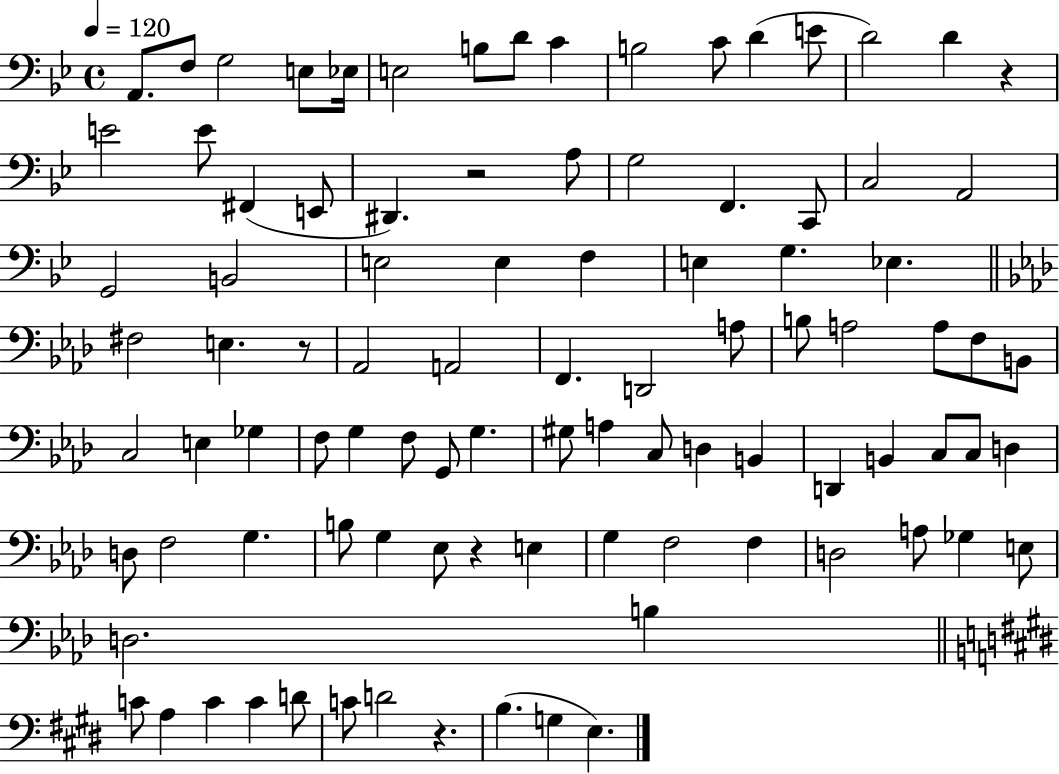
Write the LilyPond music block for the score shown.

{
  \clef bass
  \time 4/4
  \defaultTimeSignature
  \key bes \major
  \tempo 4 = 120
  a,8. f8 g2 e8 ees16 | e2 b8 d'8 c'4 | b2 c'8 d'4( e'8 | d'2) d'4 r4 | \break e'2 e'8 fis,4( e,8 | dis,4.) r2 a8 | g2 f,4. c,8 | c2 a,2 | \break g,2 b,2 | e2 e4 f4 | e4 g4. ees4. | \bar "||" \break \key aes \major fis2 e4. r8 | aes,2 a,2 | f,4. d,2 a8 | b8 a2 a8 f8 b,8 | \break c2 e4 ges4 | f8 g4 f8 g,8 g4. | gis8 a4 c8 d4 b,4 | d,4 b,4 c8 c8 d4 | \break d8 f2 g4. | b8 g4 ees8 r4 e4 | g4 f2 f4 | d2 a8 ges4 e8 | \break d2. b4 | \bar "||" \break \key e \major c'8 a4 c'4 c'4 d'8 | c'8 d'2 r4. | b4.( g4 e4.) | \bar "|."
}